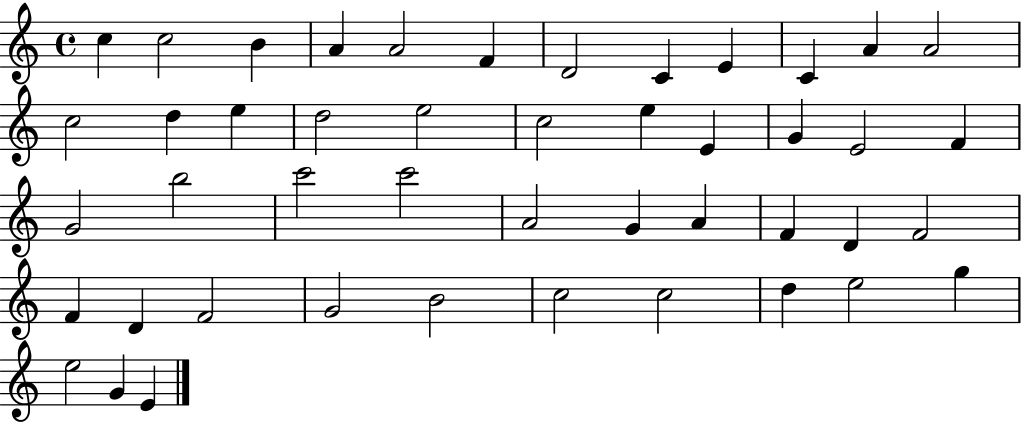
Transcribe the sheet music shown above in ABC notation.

X:1
T:
M:C
L:1/8
K:C
c2 c4 B2 | A2 A4 F2 | D4 C2 E2 | C2 A2 A4 |
c4 d2 e2 | d4 e4 | c4 e2 E2 | G2 E4 F2 |
G4 b4 | c'4 c'4 | A4 G2 A2 | F2 D2 F4 |
F2 D2 F4 | G4 B4 | c4 c4 | d2 e4 g2 |
e4 G2 E2 |]